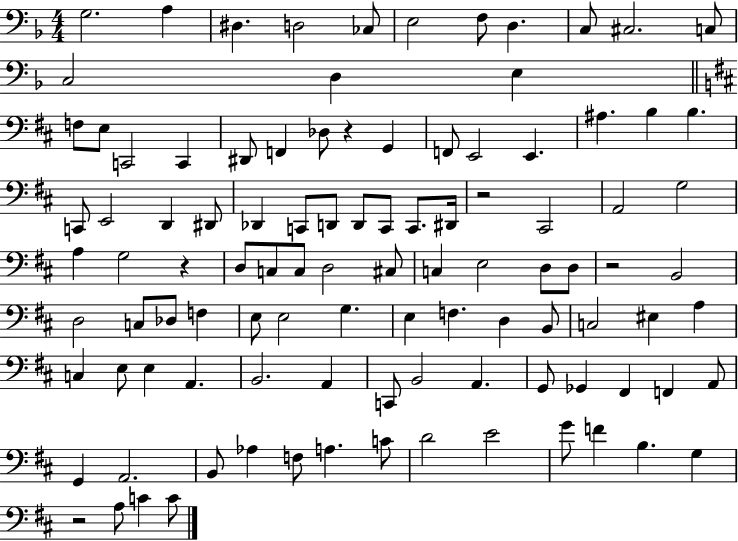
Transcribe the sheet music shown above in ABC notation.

X:1
T:
M:4/4
L:1/8
K:F clef=bass
G,6 A,2 | ^D,3 =D,4 _C, | E,4 F, D,3 | C, ^C,6 =C, |
C,4 D,2 E,2 ||
K:D clef=bass
=F, E, =C,,4 =C,,2 | ^D,, =F,,2 _D, z2 G,,2 | =F,, E,,4 E,,3 | ^A,3 B,2 B,3 |
=C,, E,,4 D,,2 ^D,, | _D,,2 =C,, =D,, =D,, =C,, =C,,3/2 ^D,,/2 | z4 C,,4 | A,,4 G,4 |
A,2 G,4 z2 | D, =C, =C, D,4 ^C, | =C,2 E,4 D, D, | z4 B,,4 |
D,4 =C, _D, =F,2 | E, E,4 G,3 | E,2 =F,3 D,2 B,, | =C,4 ^E,2 A,2 |
=C,2 E, E,2 A,,3 | B,,6 A,,2 | =C,, B,,4 A,,3 | G,, _G,,2 F,,2 =F,,2 A,, |
G,,2 A,,6 | B,, _A,2 =F, =A,3 =C | D4 E4 | G =F2 B,3 G,2 |
z4 A, =C2 =C |]